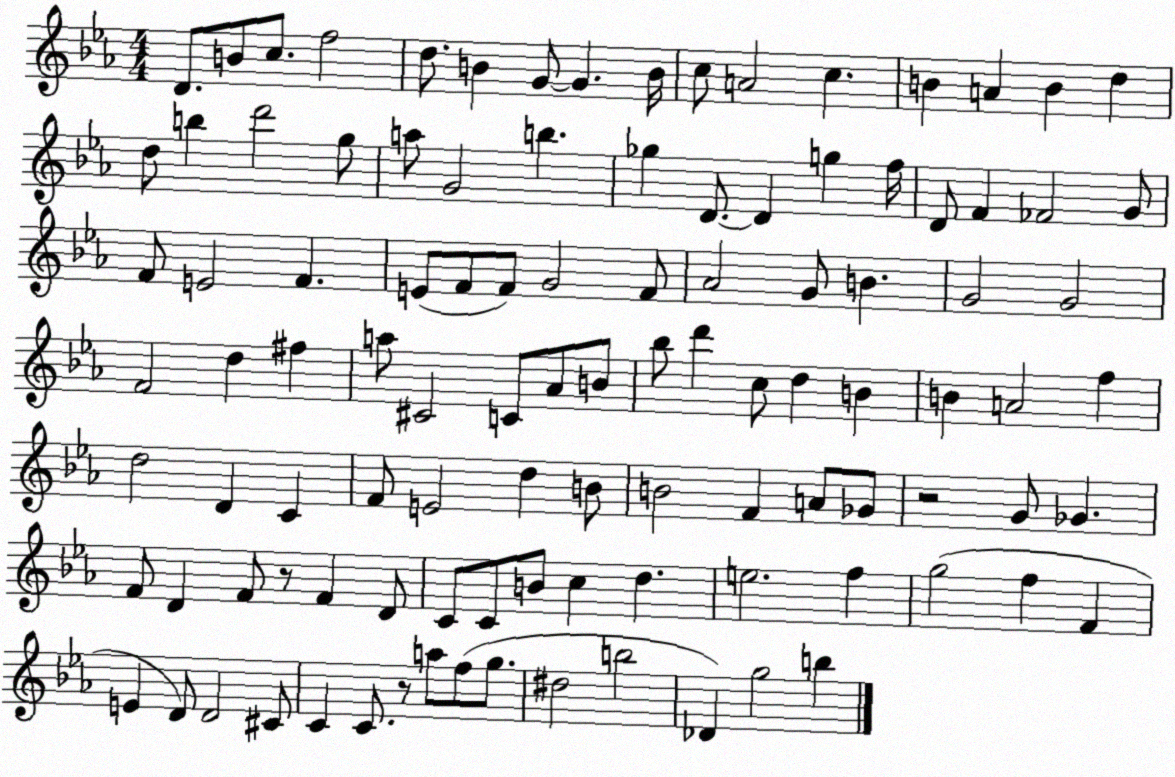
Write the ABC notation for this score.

X:1
T:
M:4/4
L:1/8
K:Eb
D3/2 =B c3/2 f4 | d3/2 =B2 G- G3 =B/2 | c =A4 c3 | =B2 =A2 =B2 d2 |
d =b2 d'4 g | =a G4 =b3 | _g2 D3/2- D2 =g2 f/2 | D F2 _F4 G |
F =E4 F3 | (=E F F) G4 F | A4 G =B3 | G4 G4 |
F4 d2 ^f2 | =a ^C4 =C _A =B | b d'2 c d2 =B2 | =B2 =A4 f2 |
d4 D2 C2 | F =E4 d2 =B | =B4 F2 =A _G | z4 G _G3 |
F D2 F z F2 D | C C =B c2 d3 | =e6 f2 | (g4 f2 F2 |
=E2 D) D4 ^C | C2 C3/2 z =a (f g3/2 | ^d4 =b4 | _D2) g4 =b2 |]